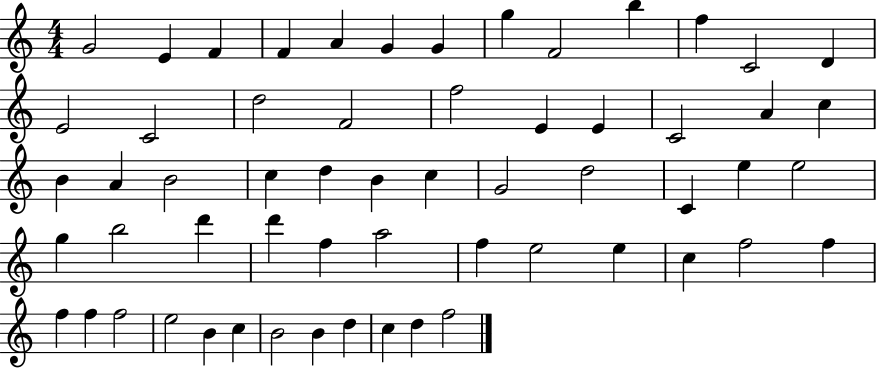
{
  \clef treble
  \numericTimeSignature
  \time 4/4
  \key c \major
  g'2 e'4 f'4 | f'4 a'4 g'4 g'4 | g''4 f'2 b''4 | f''4 c'2 d'4 | \break e'2 c'2 | d''2 f'2 | f''2 e'4 e'4 | c'2 a'4 c''4 | \break b'4 a'4 b'2 | c''4 d''4 b'4 c''4 | g'2 d''2 | c'4 e''4 e''2 | \break g''4 b''2 d'''4 | d'''4 f''4 a''2 | f''4 e''2 e''4 | c''4 f''2 f''4 | \break f''4 f''4 f''2 | e''2 b'4 c''4 | b'2 b'4 d''4 | c''4 d''4 f''2 | \break \bar "|."
}